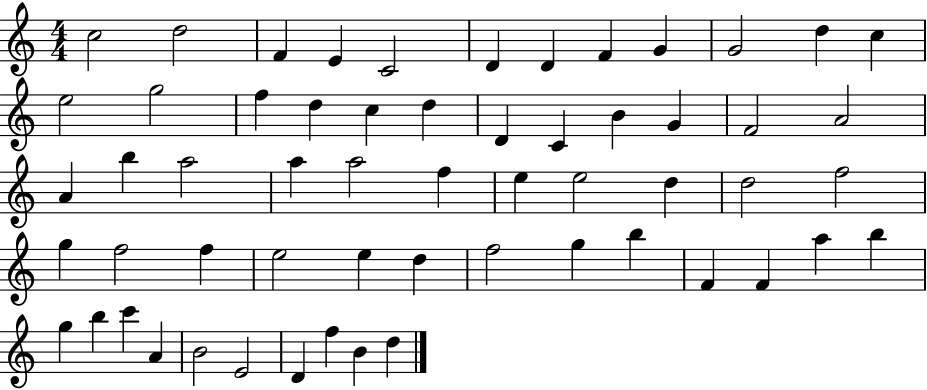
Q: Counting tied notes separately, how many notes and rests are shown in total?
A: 58